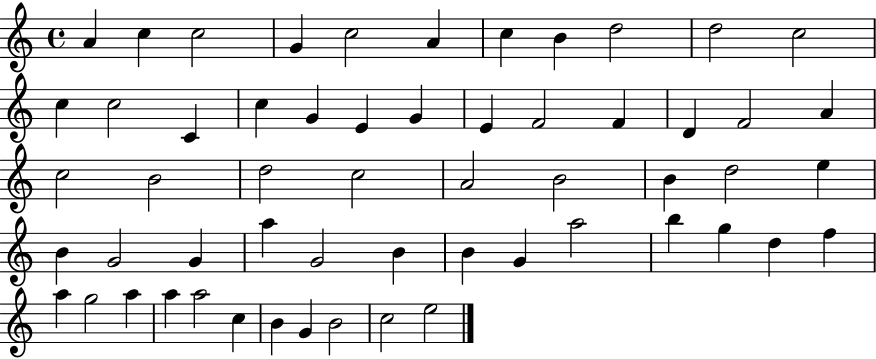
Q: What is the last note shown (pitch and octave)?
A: E5